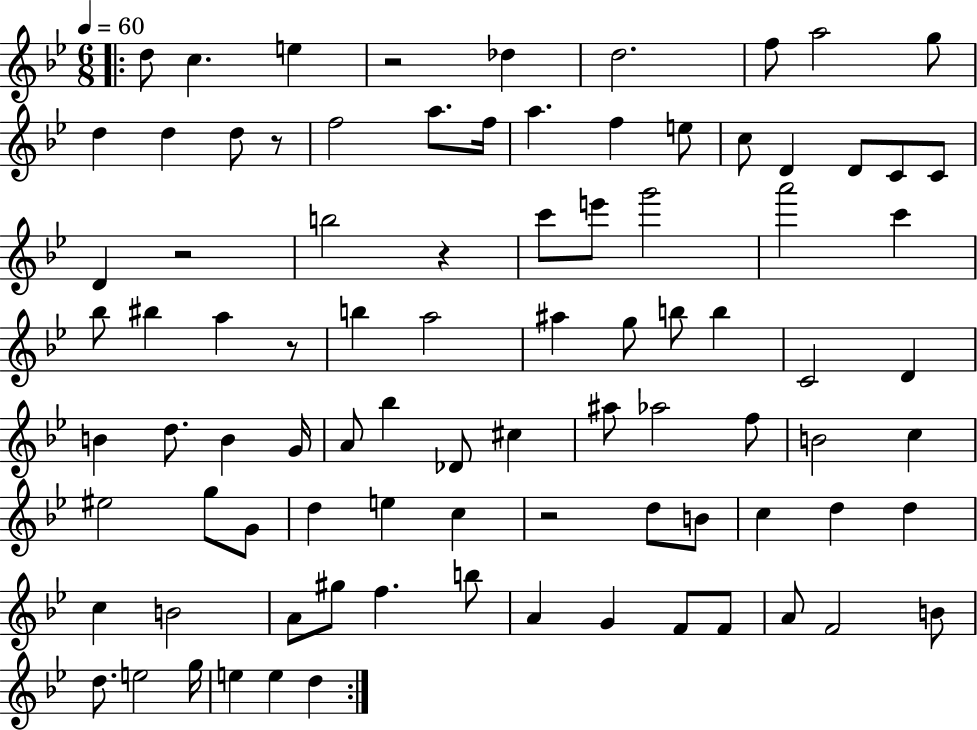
{
  \clef treble
  \numericTimeSignature
  \time 6/8
  \key bes \major
  \tempo 4 = 60
  \repeat volta 2 { \bar ".|:" d''8 c''4. e''4 | r2 des''4 | d''2. | f''8 a''2 g''8 | \break d''4 d''4 d''8 r8 | f''2 a''8. f''16 | a''4. f''4 e''8 | c''8 d'4 d'8 c'8 c'8 | \break d'4 r2 | b''2 r4 | c'''8 e'''8 g'''2 | a'''2 c'''4 | \break bes''8 bis''4 a''4 r8 | b''4 a''2 | ais''4 g''8 b''8 b''4 | c'2 d'4 | \break b'4 d''8. b'4 g'16 | a'8 bes''4 des'8 cis''4 | ais''8 aes''2 f''8 | b'2 c''4 | \break eis''2 g''8 g'8 | d''4 e''4 c''4 | r2 d''8 b'8 | c''4 d''4 d''4 | \break c''4 b'2 | a'8 gis''8 f''4. b''8 | a'4 g'4 f'8 f'8 | a'8 f'2 b'8 | \break d''8. e''2 g''16 | e''4 e''4 d''4 | }
}